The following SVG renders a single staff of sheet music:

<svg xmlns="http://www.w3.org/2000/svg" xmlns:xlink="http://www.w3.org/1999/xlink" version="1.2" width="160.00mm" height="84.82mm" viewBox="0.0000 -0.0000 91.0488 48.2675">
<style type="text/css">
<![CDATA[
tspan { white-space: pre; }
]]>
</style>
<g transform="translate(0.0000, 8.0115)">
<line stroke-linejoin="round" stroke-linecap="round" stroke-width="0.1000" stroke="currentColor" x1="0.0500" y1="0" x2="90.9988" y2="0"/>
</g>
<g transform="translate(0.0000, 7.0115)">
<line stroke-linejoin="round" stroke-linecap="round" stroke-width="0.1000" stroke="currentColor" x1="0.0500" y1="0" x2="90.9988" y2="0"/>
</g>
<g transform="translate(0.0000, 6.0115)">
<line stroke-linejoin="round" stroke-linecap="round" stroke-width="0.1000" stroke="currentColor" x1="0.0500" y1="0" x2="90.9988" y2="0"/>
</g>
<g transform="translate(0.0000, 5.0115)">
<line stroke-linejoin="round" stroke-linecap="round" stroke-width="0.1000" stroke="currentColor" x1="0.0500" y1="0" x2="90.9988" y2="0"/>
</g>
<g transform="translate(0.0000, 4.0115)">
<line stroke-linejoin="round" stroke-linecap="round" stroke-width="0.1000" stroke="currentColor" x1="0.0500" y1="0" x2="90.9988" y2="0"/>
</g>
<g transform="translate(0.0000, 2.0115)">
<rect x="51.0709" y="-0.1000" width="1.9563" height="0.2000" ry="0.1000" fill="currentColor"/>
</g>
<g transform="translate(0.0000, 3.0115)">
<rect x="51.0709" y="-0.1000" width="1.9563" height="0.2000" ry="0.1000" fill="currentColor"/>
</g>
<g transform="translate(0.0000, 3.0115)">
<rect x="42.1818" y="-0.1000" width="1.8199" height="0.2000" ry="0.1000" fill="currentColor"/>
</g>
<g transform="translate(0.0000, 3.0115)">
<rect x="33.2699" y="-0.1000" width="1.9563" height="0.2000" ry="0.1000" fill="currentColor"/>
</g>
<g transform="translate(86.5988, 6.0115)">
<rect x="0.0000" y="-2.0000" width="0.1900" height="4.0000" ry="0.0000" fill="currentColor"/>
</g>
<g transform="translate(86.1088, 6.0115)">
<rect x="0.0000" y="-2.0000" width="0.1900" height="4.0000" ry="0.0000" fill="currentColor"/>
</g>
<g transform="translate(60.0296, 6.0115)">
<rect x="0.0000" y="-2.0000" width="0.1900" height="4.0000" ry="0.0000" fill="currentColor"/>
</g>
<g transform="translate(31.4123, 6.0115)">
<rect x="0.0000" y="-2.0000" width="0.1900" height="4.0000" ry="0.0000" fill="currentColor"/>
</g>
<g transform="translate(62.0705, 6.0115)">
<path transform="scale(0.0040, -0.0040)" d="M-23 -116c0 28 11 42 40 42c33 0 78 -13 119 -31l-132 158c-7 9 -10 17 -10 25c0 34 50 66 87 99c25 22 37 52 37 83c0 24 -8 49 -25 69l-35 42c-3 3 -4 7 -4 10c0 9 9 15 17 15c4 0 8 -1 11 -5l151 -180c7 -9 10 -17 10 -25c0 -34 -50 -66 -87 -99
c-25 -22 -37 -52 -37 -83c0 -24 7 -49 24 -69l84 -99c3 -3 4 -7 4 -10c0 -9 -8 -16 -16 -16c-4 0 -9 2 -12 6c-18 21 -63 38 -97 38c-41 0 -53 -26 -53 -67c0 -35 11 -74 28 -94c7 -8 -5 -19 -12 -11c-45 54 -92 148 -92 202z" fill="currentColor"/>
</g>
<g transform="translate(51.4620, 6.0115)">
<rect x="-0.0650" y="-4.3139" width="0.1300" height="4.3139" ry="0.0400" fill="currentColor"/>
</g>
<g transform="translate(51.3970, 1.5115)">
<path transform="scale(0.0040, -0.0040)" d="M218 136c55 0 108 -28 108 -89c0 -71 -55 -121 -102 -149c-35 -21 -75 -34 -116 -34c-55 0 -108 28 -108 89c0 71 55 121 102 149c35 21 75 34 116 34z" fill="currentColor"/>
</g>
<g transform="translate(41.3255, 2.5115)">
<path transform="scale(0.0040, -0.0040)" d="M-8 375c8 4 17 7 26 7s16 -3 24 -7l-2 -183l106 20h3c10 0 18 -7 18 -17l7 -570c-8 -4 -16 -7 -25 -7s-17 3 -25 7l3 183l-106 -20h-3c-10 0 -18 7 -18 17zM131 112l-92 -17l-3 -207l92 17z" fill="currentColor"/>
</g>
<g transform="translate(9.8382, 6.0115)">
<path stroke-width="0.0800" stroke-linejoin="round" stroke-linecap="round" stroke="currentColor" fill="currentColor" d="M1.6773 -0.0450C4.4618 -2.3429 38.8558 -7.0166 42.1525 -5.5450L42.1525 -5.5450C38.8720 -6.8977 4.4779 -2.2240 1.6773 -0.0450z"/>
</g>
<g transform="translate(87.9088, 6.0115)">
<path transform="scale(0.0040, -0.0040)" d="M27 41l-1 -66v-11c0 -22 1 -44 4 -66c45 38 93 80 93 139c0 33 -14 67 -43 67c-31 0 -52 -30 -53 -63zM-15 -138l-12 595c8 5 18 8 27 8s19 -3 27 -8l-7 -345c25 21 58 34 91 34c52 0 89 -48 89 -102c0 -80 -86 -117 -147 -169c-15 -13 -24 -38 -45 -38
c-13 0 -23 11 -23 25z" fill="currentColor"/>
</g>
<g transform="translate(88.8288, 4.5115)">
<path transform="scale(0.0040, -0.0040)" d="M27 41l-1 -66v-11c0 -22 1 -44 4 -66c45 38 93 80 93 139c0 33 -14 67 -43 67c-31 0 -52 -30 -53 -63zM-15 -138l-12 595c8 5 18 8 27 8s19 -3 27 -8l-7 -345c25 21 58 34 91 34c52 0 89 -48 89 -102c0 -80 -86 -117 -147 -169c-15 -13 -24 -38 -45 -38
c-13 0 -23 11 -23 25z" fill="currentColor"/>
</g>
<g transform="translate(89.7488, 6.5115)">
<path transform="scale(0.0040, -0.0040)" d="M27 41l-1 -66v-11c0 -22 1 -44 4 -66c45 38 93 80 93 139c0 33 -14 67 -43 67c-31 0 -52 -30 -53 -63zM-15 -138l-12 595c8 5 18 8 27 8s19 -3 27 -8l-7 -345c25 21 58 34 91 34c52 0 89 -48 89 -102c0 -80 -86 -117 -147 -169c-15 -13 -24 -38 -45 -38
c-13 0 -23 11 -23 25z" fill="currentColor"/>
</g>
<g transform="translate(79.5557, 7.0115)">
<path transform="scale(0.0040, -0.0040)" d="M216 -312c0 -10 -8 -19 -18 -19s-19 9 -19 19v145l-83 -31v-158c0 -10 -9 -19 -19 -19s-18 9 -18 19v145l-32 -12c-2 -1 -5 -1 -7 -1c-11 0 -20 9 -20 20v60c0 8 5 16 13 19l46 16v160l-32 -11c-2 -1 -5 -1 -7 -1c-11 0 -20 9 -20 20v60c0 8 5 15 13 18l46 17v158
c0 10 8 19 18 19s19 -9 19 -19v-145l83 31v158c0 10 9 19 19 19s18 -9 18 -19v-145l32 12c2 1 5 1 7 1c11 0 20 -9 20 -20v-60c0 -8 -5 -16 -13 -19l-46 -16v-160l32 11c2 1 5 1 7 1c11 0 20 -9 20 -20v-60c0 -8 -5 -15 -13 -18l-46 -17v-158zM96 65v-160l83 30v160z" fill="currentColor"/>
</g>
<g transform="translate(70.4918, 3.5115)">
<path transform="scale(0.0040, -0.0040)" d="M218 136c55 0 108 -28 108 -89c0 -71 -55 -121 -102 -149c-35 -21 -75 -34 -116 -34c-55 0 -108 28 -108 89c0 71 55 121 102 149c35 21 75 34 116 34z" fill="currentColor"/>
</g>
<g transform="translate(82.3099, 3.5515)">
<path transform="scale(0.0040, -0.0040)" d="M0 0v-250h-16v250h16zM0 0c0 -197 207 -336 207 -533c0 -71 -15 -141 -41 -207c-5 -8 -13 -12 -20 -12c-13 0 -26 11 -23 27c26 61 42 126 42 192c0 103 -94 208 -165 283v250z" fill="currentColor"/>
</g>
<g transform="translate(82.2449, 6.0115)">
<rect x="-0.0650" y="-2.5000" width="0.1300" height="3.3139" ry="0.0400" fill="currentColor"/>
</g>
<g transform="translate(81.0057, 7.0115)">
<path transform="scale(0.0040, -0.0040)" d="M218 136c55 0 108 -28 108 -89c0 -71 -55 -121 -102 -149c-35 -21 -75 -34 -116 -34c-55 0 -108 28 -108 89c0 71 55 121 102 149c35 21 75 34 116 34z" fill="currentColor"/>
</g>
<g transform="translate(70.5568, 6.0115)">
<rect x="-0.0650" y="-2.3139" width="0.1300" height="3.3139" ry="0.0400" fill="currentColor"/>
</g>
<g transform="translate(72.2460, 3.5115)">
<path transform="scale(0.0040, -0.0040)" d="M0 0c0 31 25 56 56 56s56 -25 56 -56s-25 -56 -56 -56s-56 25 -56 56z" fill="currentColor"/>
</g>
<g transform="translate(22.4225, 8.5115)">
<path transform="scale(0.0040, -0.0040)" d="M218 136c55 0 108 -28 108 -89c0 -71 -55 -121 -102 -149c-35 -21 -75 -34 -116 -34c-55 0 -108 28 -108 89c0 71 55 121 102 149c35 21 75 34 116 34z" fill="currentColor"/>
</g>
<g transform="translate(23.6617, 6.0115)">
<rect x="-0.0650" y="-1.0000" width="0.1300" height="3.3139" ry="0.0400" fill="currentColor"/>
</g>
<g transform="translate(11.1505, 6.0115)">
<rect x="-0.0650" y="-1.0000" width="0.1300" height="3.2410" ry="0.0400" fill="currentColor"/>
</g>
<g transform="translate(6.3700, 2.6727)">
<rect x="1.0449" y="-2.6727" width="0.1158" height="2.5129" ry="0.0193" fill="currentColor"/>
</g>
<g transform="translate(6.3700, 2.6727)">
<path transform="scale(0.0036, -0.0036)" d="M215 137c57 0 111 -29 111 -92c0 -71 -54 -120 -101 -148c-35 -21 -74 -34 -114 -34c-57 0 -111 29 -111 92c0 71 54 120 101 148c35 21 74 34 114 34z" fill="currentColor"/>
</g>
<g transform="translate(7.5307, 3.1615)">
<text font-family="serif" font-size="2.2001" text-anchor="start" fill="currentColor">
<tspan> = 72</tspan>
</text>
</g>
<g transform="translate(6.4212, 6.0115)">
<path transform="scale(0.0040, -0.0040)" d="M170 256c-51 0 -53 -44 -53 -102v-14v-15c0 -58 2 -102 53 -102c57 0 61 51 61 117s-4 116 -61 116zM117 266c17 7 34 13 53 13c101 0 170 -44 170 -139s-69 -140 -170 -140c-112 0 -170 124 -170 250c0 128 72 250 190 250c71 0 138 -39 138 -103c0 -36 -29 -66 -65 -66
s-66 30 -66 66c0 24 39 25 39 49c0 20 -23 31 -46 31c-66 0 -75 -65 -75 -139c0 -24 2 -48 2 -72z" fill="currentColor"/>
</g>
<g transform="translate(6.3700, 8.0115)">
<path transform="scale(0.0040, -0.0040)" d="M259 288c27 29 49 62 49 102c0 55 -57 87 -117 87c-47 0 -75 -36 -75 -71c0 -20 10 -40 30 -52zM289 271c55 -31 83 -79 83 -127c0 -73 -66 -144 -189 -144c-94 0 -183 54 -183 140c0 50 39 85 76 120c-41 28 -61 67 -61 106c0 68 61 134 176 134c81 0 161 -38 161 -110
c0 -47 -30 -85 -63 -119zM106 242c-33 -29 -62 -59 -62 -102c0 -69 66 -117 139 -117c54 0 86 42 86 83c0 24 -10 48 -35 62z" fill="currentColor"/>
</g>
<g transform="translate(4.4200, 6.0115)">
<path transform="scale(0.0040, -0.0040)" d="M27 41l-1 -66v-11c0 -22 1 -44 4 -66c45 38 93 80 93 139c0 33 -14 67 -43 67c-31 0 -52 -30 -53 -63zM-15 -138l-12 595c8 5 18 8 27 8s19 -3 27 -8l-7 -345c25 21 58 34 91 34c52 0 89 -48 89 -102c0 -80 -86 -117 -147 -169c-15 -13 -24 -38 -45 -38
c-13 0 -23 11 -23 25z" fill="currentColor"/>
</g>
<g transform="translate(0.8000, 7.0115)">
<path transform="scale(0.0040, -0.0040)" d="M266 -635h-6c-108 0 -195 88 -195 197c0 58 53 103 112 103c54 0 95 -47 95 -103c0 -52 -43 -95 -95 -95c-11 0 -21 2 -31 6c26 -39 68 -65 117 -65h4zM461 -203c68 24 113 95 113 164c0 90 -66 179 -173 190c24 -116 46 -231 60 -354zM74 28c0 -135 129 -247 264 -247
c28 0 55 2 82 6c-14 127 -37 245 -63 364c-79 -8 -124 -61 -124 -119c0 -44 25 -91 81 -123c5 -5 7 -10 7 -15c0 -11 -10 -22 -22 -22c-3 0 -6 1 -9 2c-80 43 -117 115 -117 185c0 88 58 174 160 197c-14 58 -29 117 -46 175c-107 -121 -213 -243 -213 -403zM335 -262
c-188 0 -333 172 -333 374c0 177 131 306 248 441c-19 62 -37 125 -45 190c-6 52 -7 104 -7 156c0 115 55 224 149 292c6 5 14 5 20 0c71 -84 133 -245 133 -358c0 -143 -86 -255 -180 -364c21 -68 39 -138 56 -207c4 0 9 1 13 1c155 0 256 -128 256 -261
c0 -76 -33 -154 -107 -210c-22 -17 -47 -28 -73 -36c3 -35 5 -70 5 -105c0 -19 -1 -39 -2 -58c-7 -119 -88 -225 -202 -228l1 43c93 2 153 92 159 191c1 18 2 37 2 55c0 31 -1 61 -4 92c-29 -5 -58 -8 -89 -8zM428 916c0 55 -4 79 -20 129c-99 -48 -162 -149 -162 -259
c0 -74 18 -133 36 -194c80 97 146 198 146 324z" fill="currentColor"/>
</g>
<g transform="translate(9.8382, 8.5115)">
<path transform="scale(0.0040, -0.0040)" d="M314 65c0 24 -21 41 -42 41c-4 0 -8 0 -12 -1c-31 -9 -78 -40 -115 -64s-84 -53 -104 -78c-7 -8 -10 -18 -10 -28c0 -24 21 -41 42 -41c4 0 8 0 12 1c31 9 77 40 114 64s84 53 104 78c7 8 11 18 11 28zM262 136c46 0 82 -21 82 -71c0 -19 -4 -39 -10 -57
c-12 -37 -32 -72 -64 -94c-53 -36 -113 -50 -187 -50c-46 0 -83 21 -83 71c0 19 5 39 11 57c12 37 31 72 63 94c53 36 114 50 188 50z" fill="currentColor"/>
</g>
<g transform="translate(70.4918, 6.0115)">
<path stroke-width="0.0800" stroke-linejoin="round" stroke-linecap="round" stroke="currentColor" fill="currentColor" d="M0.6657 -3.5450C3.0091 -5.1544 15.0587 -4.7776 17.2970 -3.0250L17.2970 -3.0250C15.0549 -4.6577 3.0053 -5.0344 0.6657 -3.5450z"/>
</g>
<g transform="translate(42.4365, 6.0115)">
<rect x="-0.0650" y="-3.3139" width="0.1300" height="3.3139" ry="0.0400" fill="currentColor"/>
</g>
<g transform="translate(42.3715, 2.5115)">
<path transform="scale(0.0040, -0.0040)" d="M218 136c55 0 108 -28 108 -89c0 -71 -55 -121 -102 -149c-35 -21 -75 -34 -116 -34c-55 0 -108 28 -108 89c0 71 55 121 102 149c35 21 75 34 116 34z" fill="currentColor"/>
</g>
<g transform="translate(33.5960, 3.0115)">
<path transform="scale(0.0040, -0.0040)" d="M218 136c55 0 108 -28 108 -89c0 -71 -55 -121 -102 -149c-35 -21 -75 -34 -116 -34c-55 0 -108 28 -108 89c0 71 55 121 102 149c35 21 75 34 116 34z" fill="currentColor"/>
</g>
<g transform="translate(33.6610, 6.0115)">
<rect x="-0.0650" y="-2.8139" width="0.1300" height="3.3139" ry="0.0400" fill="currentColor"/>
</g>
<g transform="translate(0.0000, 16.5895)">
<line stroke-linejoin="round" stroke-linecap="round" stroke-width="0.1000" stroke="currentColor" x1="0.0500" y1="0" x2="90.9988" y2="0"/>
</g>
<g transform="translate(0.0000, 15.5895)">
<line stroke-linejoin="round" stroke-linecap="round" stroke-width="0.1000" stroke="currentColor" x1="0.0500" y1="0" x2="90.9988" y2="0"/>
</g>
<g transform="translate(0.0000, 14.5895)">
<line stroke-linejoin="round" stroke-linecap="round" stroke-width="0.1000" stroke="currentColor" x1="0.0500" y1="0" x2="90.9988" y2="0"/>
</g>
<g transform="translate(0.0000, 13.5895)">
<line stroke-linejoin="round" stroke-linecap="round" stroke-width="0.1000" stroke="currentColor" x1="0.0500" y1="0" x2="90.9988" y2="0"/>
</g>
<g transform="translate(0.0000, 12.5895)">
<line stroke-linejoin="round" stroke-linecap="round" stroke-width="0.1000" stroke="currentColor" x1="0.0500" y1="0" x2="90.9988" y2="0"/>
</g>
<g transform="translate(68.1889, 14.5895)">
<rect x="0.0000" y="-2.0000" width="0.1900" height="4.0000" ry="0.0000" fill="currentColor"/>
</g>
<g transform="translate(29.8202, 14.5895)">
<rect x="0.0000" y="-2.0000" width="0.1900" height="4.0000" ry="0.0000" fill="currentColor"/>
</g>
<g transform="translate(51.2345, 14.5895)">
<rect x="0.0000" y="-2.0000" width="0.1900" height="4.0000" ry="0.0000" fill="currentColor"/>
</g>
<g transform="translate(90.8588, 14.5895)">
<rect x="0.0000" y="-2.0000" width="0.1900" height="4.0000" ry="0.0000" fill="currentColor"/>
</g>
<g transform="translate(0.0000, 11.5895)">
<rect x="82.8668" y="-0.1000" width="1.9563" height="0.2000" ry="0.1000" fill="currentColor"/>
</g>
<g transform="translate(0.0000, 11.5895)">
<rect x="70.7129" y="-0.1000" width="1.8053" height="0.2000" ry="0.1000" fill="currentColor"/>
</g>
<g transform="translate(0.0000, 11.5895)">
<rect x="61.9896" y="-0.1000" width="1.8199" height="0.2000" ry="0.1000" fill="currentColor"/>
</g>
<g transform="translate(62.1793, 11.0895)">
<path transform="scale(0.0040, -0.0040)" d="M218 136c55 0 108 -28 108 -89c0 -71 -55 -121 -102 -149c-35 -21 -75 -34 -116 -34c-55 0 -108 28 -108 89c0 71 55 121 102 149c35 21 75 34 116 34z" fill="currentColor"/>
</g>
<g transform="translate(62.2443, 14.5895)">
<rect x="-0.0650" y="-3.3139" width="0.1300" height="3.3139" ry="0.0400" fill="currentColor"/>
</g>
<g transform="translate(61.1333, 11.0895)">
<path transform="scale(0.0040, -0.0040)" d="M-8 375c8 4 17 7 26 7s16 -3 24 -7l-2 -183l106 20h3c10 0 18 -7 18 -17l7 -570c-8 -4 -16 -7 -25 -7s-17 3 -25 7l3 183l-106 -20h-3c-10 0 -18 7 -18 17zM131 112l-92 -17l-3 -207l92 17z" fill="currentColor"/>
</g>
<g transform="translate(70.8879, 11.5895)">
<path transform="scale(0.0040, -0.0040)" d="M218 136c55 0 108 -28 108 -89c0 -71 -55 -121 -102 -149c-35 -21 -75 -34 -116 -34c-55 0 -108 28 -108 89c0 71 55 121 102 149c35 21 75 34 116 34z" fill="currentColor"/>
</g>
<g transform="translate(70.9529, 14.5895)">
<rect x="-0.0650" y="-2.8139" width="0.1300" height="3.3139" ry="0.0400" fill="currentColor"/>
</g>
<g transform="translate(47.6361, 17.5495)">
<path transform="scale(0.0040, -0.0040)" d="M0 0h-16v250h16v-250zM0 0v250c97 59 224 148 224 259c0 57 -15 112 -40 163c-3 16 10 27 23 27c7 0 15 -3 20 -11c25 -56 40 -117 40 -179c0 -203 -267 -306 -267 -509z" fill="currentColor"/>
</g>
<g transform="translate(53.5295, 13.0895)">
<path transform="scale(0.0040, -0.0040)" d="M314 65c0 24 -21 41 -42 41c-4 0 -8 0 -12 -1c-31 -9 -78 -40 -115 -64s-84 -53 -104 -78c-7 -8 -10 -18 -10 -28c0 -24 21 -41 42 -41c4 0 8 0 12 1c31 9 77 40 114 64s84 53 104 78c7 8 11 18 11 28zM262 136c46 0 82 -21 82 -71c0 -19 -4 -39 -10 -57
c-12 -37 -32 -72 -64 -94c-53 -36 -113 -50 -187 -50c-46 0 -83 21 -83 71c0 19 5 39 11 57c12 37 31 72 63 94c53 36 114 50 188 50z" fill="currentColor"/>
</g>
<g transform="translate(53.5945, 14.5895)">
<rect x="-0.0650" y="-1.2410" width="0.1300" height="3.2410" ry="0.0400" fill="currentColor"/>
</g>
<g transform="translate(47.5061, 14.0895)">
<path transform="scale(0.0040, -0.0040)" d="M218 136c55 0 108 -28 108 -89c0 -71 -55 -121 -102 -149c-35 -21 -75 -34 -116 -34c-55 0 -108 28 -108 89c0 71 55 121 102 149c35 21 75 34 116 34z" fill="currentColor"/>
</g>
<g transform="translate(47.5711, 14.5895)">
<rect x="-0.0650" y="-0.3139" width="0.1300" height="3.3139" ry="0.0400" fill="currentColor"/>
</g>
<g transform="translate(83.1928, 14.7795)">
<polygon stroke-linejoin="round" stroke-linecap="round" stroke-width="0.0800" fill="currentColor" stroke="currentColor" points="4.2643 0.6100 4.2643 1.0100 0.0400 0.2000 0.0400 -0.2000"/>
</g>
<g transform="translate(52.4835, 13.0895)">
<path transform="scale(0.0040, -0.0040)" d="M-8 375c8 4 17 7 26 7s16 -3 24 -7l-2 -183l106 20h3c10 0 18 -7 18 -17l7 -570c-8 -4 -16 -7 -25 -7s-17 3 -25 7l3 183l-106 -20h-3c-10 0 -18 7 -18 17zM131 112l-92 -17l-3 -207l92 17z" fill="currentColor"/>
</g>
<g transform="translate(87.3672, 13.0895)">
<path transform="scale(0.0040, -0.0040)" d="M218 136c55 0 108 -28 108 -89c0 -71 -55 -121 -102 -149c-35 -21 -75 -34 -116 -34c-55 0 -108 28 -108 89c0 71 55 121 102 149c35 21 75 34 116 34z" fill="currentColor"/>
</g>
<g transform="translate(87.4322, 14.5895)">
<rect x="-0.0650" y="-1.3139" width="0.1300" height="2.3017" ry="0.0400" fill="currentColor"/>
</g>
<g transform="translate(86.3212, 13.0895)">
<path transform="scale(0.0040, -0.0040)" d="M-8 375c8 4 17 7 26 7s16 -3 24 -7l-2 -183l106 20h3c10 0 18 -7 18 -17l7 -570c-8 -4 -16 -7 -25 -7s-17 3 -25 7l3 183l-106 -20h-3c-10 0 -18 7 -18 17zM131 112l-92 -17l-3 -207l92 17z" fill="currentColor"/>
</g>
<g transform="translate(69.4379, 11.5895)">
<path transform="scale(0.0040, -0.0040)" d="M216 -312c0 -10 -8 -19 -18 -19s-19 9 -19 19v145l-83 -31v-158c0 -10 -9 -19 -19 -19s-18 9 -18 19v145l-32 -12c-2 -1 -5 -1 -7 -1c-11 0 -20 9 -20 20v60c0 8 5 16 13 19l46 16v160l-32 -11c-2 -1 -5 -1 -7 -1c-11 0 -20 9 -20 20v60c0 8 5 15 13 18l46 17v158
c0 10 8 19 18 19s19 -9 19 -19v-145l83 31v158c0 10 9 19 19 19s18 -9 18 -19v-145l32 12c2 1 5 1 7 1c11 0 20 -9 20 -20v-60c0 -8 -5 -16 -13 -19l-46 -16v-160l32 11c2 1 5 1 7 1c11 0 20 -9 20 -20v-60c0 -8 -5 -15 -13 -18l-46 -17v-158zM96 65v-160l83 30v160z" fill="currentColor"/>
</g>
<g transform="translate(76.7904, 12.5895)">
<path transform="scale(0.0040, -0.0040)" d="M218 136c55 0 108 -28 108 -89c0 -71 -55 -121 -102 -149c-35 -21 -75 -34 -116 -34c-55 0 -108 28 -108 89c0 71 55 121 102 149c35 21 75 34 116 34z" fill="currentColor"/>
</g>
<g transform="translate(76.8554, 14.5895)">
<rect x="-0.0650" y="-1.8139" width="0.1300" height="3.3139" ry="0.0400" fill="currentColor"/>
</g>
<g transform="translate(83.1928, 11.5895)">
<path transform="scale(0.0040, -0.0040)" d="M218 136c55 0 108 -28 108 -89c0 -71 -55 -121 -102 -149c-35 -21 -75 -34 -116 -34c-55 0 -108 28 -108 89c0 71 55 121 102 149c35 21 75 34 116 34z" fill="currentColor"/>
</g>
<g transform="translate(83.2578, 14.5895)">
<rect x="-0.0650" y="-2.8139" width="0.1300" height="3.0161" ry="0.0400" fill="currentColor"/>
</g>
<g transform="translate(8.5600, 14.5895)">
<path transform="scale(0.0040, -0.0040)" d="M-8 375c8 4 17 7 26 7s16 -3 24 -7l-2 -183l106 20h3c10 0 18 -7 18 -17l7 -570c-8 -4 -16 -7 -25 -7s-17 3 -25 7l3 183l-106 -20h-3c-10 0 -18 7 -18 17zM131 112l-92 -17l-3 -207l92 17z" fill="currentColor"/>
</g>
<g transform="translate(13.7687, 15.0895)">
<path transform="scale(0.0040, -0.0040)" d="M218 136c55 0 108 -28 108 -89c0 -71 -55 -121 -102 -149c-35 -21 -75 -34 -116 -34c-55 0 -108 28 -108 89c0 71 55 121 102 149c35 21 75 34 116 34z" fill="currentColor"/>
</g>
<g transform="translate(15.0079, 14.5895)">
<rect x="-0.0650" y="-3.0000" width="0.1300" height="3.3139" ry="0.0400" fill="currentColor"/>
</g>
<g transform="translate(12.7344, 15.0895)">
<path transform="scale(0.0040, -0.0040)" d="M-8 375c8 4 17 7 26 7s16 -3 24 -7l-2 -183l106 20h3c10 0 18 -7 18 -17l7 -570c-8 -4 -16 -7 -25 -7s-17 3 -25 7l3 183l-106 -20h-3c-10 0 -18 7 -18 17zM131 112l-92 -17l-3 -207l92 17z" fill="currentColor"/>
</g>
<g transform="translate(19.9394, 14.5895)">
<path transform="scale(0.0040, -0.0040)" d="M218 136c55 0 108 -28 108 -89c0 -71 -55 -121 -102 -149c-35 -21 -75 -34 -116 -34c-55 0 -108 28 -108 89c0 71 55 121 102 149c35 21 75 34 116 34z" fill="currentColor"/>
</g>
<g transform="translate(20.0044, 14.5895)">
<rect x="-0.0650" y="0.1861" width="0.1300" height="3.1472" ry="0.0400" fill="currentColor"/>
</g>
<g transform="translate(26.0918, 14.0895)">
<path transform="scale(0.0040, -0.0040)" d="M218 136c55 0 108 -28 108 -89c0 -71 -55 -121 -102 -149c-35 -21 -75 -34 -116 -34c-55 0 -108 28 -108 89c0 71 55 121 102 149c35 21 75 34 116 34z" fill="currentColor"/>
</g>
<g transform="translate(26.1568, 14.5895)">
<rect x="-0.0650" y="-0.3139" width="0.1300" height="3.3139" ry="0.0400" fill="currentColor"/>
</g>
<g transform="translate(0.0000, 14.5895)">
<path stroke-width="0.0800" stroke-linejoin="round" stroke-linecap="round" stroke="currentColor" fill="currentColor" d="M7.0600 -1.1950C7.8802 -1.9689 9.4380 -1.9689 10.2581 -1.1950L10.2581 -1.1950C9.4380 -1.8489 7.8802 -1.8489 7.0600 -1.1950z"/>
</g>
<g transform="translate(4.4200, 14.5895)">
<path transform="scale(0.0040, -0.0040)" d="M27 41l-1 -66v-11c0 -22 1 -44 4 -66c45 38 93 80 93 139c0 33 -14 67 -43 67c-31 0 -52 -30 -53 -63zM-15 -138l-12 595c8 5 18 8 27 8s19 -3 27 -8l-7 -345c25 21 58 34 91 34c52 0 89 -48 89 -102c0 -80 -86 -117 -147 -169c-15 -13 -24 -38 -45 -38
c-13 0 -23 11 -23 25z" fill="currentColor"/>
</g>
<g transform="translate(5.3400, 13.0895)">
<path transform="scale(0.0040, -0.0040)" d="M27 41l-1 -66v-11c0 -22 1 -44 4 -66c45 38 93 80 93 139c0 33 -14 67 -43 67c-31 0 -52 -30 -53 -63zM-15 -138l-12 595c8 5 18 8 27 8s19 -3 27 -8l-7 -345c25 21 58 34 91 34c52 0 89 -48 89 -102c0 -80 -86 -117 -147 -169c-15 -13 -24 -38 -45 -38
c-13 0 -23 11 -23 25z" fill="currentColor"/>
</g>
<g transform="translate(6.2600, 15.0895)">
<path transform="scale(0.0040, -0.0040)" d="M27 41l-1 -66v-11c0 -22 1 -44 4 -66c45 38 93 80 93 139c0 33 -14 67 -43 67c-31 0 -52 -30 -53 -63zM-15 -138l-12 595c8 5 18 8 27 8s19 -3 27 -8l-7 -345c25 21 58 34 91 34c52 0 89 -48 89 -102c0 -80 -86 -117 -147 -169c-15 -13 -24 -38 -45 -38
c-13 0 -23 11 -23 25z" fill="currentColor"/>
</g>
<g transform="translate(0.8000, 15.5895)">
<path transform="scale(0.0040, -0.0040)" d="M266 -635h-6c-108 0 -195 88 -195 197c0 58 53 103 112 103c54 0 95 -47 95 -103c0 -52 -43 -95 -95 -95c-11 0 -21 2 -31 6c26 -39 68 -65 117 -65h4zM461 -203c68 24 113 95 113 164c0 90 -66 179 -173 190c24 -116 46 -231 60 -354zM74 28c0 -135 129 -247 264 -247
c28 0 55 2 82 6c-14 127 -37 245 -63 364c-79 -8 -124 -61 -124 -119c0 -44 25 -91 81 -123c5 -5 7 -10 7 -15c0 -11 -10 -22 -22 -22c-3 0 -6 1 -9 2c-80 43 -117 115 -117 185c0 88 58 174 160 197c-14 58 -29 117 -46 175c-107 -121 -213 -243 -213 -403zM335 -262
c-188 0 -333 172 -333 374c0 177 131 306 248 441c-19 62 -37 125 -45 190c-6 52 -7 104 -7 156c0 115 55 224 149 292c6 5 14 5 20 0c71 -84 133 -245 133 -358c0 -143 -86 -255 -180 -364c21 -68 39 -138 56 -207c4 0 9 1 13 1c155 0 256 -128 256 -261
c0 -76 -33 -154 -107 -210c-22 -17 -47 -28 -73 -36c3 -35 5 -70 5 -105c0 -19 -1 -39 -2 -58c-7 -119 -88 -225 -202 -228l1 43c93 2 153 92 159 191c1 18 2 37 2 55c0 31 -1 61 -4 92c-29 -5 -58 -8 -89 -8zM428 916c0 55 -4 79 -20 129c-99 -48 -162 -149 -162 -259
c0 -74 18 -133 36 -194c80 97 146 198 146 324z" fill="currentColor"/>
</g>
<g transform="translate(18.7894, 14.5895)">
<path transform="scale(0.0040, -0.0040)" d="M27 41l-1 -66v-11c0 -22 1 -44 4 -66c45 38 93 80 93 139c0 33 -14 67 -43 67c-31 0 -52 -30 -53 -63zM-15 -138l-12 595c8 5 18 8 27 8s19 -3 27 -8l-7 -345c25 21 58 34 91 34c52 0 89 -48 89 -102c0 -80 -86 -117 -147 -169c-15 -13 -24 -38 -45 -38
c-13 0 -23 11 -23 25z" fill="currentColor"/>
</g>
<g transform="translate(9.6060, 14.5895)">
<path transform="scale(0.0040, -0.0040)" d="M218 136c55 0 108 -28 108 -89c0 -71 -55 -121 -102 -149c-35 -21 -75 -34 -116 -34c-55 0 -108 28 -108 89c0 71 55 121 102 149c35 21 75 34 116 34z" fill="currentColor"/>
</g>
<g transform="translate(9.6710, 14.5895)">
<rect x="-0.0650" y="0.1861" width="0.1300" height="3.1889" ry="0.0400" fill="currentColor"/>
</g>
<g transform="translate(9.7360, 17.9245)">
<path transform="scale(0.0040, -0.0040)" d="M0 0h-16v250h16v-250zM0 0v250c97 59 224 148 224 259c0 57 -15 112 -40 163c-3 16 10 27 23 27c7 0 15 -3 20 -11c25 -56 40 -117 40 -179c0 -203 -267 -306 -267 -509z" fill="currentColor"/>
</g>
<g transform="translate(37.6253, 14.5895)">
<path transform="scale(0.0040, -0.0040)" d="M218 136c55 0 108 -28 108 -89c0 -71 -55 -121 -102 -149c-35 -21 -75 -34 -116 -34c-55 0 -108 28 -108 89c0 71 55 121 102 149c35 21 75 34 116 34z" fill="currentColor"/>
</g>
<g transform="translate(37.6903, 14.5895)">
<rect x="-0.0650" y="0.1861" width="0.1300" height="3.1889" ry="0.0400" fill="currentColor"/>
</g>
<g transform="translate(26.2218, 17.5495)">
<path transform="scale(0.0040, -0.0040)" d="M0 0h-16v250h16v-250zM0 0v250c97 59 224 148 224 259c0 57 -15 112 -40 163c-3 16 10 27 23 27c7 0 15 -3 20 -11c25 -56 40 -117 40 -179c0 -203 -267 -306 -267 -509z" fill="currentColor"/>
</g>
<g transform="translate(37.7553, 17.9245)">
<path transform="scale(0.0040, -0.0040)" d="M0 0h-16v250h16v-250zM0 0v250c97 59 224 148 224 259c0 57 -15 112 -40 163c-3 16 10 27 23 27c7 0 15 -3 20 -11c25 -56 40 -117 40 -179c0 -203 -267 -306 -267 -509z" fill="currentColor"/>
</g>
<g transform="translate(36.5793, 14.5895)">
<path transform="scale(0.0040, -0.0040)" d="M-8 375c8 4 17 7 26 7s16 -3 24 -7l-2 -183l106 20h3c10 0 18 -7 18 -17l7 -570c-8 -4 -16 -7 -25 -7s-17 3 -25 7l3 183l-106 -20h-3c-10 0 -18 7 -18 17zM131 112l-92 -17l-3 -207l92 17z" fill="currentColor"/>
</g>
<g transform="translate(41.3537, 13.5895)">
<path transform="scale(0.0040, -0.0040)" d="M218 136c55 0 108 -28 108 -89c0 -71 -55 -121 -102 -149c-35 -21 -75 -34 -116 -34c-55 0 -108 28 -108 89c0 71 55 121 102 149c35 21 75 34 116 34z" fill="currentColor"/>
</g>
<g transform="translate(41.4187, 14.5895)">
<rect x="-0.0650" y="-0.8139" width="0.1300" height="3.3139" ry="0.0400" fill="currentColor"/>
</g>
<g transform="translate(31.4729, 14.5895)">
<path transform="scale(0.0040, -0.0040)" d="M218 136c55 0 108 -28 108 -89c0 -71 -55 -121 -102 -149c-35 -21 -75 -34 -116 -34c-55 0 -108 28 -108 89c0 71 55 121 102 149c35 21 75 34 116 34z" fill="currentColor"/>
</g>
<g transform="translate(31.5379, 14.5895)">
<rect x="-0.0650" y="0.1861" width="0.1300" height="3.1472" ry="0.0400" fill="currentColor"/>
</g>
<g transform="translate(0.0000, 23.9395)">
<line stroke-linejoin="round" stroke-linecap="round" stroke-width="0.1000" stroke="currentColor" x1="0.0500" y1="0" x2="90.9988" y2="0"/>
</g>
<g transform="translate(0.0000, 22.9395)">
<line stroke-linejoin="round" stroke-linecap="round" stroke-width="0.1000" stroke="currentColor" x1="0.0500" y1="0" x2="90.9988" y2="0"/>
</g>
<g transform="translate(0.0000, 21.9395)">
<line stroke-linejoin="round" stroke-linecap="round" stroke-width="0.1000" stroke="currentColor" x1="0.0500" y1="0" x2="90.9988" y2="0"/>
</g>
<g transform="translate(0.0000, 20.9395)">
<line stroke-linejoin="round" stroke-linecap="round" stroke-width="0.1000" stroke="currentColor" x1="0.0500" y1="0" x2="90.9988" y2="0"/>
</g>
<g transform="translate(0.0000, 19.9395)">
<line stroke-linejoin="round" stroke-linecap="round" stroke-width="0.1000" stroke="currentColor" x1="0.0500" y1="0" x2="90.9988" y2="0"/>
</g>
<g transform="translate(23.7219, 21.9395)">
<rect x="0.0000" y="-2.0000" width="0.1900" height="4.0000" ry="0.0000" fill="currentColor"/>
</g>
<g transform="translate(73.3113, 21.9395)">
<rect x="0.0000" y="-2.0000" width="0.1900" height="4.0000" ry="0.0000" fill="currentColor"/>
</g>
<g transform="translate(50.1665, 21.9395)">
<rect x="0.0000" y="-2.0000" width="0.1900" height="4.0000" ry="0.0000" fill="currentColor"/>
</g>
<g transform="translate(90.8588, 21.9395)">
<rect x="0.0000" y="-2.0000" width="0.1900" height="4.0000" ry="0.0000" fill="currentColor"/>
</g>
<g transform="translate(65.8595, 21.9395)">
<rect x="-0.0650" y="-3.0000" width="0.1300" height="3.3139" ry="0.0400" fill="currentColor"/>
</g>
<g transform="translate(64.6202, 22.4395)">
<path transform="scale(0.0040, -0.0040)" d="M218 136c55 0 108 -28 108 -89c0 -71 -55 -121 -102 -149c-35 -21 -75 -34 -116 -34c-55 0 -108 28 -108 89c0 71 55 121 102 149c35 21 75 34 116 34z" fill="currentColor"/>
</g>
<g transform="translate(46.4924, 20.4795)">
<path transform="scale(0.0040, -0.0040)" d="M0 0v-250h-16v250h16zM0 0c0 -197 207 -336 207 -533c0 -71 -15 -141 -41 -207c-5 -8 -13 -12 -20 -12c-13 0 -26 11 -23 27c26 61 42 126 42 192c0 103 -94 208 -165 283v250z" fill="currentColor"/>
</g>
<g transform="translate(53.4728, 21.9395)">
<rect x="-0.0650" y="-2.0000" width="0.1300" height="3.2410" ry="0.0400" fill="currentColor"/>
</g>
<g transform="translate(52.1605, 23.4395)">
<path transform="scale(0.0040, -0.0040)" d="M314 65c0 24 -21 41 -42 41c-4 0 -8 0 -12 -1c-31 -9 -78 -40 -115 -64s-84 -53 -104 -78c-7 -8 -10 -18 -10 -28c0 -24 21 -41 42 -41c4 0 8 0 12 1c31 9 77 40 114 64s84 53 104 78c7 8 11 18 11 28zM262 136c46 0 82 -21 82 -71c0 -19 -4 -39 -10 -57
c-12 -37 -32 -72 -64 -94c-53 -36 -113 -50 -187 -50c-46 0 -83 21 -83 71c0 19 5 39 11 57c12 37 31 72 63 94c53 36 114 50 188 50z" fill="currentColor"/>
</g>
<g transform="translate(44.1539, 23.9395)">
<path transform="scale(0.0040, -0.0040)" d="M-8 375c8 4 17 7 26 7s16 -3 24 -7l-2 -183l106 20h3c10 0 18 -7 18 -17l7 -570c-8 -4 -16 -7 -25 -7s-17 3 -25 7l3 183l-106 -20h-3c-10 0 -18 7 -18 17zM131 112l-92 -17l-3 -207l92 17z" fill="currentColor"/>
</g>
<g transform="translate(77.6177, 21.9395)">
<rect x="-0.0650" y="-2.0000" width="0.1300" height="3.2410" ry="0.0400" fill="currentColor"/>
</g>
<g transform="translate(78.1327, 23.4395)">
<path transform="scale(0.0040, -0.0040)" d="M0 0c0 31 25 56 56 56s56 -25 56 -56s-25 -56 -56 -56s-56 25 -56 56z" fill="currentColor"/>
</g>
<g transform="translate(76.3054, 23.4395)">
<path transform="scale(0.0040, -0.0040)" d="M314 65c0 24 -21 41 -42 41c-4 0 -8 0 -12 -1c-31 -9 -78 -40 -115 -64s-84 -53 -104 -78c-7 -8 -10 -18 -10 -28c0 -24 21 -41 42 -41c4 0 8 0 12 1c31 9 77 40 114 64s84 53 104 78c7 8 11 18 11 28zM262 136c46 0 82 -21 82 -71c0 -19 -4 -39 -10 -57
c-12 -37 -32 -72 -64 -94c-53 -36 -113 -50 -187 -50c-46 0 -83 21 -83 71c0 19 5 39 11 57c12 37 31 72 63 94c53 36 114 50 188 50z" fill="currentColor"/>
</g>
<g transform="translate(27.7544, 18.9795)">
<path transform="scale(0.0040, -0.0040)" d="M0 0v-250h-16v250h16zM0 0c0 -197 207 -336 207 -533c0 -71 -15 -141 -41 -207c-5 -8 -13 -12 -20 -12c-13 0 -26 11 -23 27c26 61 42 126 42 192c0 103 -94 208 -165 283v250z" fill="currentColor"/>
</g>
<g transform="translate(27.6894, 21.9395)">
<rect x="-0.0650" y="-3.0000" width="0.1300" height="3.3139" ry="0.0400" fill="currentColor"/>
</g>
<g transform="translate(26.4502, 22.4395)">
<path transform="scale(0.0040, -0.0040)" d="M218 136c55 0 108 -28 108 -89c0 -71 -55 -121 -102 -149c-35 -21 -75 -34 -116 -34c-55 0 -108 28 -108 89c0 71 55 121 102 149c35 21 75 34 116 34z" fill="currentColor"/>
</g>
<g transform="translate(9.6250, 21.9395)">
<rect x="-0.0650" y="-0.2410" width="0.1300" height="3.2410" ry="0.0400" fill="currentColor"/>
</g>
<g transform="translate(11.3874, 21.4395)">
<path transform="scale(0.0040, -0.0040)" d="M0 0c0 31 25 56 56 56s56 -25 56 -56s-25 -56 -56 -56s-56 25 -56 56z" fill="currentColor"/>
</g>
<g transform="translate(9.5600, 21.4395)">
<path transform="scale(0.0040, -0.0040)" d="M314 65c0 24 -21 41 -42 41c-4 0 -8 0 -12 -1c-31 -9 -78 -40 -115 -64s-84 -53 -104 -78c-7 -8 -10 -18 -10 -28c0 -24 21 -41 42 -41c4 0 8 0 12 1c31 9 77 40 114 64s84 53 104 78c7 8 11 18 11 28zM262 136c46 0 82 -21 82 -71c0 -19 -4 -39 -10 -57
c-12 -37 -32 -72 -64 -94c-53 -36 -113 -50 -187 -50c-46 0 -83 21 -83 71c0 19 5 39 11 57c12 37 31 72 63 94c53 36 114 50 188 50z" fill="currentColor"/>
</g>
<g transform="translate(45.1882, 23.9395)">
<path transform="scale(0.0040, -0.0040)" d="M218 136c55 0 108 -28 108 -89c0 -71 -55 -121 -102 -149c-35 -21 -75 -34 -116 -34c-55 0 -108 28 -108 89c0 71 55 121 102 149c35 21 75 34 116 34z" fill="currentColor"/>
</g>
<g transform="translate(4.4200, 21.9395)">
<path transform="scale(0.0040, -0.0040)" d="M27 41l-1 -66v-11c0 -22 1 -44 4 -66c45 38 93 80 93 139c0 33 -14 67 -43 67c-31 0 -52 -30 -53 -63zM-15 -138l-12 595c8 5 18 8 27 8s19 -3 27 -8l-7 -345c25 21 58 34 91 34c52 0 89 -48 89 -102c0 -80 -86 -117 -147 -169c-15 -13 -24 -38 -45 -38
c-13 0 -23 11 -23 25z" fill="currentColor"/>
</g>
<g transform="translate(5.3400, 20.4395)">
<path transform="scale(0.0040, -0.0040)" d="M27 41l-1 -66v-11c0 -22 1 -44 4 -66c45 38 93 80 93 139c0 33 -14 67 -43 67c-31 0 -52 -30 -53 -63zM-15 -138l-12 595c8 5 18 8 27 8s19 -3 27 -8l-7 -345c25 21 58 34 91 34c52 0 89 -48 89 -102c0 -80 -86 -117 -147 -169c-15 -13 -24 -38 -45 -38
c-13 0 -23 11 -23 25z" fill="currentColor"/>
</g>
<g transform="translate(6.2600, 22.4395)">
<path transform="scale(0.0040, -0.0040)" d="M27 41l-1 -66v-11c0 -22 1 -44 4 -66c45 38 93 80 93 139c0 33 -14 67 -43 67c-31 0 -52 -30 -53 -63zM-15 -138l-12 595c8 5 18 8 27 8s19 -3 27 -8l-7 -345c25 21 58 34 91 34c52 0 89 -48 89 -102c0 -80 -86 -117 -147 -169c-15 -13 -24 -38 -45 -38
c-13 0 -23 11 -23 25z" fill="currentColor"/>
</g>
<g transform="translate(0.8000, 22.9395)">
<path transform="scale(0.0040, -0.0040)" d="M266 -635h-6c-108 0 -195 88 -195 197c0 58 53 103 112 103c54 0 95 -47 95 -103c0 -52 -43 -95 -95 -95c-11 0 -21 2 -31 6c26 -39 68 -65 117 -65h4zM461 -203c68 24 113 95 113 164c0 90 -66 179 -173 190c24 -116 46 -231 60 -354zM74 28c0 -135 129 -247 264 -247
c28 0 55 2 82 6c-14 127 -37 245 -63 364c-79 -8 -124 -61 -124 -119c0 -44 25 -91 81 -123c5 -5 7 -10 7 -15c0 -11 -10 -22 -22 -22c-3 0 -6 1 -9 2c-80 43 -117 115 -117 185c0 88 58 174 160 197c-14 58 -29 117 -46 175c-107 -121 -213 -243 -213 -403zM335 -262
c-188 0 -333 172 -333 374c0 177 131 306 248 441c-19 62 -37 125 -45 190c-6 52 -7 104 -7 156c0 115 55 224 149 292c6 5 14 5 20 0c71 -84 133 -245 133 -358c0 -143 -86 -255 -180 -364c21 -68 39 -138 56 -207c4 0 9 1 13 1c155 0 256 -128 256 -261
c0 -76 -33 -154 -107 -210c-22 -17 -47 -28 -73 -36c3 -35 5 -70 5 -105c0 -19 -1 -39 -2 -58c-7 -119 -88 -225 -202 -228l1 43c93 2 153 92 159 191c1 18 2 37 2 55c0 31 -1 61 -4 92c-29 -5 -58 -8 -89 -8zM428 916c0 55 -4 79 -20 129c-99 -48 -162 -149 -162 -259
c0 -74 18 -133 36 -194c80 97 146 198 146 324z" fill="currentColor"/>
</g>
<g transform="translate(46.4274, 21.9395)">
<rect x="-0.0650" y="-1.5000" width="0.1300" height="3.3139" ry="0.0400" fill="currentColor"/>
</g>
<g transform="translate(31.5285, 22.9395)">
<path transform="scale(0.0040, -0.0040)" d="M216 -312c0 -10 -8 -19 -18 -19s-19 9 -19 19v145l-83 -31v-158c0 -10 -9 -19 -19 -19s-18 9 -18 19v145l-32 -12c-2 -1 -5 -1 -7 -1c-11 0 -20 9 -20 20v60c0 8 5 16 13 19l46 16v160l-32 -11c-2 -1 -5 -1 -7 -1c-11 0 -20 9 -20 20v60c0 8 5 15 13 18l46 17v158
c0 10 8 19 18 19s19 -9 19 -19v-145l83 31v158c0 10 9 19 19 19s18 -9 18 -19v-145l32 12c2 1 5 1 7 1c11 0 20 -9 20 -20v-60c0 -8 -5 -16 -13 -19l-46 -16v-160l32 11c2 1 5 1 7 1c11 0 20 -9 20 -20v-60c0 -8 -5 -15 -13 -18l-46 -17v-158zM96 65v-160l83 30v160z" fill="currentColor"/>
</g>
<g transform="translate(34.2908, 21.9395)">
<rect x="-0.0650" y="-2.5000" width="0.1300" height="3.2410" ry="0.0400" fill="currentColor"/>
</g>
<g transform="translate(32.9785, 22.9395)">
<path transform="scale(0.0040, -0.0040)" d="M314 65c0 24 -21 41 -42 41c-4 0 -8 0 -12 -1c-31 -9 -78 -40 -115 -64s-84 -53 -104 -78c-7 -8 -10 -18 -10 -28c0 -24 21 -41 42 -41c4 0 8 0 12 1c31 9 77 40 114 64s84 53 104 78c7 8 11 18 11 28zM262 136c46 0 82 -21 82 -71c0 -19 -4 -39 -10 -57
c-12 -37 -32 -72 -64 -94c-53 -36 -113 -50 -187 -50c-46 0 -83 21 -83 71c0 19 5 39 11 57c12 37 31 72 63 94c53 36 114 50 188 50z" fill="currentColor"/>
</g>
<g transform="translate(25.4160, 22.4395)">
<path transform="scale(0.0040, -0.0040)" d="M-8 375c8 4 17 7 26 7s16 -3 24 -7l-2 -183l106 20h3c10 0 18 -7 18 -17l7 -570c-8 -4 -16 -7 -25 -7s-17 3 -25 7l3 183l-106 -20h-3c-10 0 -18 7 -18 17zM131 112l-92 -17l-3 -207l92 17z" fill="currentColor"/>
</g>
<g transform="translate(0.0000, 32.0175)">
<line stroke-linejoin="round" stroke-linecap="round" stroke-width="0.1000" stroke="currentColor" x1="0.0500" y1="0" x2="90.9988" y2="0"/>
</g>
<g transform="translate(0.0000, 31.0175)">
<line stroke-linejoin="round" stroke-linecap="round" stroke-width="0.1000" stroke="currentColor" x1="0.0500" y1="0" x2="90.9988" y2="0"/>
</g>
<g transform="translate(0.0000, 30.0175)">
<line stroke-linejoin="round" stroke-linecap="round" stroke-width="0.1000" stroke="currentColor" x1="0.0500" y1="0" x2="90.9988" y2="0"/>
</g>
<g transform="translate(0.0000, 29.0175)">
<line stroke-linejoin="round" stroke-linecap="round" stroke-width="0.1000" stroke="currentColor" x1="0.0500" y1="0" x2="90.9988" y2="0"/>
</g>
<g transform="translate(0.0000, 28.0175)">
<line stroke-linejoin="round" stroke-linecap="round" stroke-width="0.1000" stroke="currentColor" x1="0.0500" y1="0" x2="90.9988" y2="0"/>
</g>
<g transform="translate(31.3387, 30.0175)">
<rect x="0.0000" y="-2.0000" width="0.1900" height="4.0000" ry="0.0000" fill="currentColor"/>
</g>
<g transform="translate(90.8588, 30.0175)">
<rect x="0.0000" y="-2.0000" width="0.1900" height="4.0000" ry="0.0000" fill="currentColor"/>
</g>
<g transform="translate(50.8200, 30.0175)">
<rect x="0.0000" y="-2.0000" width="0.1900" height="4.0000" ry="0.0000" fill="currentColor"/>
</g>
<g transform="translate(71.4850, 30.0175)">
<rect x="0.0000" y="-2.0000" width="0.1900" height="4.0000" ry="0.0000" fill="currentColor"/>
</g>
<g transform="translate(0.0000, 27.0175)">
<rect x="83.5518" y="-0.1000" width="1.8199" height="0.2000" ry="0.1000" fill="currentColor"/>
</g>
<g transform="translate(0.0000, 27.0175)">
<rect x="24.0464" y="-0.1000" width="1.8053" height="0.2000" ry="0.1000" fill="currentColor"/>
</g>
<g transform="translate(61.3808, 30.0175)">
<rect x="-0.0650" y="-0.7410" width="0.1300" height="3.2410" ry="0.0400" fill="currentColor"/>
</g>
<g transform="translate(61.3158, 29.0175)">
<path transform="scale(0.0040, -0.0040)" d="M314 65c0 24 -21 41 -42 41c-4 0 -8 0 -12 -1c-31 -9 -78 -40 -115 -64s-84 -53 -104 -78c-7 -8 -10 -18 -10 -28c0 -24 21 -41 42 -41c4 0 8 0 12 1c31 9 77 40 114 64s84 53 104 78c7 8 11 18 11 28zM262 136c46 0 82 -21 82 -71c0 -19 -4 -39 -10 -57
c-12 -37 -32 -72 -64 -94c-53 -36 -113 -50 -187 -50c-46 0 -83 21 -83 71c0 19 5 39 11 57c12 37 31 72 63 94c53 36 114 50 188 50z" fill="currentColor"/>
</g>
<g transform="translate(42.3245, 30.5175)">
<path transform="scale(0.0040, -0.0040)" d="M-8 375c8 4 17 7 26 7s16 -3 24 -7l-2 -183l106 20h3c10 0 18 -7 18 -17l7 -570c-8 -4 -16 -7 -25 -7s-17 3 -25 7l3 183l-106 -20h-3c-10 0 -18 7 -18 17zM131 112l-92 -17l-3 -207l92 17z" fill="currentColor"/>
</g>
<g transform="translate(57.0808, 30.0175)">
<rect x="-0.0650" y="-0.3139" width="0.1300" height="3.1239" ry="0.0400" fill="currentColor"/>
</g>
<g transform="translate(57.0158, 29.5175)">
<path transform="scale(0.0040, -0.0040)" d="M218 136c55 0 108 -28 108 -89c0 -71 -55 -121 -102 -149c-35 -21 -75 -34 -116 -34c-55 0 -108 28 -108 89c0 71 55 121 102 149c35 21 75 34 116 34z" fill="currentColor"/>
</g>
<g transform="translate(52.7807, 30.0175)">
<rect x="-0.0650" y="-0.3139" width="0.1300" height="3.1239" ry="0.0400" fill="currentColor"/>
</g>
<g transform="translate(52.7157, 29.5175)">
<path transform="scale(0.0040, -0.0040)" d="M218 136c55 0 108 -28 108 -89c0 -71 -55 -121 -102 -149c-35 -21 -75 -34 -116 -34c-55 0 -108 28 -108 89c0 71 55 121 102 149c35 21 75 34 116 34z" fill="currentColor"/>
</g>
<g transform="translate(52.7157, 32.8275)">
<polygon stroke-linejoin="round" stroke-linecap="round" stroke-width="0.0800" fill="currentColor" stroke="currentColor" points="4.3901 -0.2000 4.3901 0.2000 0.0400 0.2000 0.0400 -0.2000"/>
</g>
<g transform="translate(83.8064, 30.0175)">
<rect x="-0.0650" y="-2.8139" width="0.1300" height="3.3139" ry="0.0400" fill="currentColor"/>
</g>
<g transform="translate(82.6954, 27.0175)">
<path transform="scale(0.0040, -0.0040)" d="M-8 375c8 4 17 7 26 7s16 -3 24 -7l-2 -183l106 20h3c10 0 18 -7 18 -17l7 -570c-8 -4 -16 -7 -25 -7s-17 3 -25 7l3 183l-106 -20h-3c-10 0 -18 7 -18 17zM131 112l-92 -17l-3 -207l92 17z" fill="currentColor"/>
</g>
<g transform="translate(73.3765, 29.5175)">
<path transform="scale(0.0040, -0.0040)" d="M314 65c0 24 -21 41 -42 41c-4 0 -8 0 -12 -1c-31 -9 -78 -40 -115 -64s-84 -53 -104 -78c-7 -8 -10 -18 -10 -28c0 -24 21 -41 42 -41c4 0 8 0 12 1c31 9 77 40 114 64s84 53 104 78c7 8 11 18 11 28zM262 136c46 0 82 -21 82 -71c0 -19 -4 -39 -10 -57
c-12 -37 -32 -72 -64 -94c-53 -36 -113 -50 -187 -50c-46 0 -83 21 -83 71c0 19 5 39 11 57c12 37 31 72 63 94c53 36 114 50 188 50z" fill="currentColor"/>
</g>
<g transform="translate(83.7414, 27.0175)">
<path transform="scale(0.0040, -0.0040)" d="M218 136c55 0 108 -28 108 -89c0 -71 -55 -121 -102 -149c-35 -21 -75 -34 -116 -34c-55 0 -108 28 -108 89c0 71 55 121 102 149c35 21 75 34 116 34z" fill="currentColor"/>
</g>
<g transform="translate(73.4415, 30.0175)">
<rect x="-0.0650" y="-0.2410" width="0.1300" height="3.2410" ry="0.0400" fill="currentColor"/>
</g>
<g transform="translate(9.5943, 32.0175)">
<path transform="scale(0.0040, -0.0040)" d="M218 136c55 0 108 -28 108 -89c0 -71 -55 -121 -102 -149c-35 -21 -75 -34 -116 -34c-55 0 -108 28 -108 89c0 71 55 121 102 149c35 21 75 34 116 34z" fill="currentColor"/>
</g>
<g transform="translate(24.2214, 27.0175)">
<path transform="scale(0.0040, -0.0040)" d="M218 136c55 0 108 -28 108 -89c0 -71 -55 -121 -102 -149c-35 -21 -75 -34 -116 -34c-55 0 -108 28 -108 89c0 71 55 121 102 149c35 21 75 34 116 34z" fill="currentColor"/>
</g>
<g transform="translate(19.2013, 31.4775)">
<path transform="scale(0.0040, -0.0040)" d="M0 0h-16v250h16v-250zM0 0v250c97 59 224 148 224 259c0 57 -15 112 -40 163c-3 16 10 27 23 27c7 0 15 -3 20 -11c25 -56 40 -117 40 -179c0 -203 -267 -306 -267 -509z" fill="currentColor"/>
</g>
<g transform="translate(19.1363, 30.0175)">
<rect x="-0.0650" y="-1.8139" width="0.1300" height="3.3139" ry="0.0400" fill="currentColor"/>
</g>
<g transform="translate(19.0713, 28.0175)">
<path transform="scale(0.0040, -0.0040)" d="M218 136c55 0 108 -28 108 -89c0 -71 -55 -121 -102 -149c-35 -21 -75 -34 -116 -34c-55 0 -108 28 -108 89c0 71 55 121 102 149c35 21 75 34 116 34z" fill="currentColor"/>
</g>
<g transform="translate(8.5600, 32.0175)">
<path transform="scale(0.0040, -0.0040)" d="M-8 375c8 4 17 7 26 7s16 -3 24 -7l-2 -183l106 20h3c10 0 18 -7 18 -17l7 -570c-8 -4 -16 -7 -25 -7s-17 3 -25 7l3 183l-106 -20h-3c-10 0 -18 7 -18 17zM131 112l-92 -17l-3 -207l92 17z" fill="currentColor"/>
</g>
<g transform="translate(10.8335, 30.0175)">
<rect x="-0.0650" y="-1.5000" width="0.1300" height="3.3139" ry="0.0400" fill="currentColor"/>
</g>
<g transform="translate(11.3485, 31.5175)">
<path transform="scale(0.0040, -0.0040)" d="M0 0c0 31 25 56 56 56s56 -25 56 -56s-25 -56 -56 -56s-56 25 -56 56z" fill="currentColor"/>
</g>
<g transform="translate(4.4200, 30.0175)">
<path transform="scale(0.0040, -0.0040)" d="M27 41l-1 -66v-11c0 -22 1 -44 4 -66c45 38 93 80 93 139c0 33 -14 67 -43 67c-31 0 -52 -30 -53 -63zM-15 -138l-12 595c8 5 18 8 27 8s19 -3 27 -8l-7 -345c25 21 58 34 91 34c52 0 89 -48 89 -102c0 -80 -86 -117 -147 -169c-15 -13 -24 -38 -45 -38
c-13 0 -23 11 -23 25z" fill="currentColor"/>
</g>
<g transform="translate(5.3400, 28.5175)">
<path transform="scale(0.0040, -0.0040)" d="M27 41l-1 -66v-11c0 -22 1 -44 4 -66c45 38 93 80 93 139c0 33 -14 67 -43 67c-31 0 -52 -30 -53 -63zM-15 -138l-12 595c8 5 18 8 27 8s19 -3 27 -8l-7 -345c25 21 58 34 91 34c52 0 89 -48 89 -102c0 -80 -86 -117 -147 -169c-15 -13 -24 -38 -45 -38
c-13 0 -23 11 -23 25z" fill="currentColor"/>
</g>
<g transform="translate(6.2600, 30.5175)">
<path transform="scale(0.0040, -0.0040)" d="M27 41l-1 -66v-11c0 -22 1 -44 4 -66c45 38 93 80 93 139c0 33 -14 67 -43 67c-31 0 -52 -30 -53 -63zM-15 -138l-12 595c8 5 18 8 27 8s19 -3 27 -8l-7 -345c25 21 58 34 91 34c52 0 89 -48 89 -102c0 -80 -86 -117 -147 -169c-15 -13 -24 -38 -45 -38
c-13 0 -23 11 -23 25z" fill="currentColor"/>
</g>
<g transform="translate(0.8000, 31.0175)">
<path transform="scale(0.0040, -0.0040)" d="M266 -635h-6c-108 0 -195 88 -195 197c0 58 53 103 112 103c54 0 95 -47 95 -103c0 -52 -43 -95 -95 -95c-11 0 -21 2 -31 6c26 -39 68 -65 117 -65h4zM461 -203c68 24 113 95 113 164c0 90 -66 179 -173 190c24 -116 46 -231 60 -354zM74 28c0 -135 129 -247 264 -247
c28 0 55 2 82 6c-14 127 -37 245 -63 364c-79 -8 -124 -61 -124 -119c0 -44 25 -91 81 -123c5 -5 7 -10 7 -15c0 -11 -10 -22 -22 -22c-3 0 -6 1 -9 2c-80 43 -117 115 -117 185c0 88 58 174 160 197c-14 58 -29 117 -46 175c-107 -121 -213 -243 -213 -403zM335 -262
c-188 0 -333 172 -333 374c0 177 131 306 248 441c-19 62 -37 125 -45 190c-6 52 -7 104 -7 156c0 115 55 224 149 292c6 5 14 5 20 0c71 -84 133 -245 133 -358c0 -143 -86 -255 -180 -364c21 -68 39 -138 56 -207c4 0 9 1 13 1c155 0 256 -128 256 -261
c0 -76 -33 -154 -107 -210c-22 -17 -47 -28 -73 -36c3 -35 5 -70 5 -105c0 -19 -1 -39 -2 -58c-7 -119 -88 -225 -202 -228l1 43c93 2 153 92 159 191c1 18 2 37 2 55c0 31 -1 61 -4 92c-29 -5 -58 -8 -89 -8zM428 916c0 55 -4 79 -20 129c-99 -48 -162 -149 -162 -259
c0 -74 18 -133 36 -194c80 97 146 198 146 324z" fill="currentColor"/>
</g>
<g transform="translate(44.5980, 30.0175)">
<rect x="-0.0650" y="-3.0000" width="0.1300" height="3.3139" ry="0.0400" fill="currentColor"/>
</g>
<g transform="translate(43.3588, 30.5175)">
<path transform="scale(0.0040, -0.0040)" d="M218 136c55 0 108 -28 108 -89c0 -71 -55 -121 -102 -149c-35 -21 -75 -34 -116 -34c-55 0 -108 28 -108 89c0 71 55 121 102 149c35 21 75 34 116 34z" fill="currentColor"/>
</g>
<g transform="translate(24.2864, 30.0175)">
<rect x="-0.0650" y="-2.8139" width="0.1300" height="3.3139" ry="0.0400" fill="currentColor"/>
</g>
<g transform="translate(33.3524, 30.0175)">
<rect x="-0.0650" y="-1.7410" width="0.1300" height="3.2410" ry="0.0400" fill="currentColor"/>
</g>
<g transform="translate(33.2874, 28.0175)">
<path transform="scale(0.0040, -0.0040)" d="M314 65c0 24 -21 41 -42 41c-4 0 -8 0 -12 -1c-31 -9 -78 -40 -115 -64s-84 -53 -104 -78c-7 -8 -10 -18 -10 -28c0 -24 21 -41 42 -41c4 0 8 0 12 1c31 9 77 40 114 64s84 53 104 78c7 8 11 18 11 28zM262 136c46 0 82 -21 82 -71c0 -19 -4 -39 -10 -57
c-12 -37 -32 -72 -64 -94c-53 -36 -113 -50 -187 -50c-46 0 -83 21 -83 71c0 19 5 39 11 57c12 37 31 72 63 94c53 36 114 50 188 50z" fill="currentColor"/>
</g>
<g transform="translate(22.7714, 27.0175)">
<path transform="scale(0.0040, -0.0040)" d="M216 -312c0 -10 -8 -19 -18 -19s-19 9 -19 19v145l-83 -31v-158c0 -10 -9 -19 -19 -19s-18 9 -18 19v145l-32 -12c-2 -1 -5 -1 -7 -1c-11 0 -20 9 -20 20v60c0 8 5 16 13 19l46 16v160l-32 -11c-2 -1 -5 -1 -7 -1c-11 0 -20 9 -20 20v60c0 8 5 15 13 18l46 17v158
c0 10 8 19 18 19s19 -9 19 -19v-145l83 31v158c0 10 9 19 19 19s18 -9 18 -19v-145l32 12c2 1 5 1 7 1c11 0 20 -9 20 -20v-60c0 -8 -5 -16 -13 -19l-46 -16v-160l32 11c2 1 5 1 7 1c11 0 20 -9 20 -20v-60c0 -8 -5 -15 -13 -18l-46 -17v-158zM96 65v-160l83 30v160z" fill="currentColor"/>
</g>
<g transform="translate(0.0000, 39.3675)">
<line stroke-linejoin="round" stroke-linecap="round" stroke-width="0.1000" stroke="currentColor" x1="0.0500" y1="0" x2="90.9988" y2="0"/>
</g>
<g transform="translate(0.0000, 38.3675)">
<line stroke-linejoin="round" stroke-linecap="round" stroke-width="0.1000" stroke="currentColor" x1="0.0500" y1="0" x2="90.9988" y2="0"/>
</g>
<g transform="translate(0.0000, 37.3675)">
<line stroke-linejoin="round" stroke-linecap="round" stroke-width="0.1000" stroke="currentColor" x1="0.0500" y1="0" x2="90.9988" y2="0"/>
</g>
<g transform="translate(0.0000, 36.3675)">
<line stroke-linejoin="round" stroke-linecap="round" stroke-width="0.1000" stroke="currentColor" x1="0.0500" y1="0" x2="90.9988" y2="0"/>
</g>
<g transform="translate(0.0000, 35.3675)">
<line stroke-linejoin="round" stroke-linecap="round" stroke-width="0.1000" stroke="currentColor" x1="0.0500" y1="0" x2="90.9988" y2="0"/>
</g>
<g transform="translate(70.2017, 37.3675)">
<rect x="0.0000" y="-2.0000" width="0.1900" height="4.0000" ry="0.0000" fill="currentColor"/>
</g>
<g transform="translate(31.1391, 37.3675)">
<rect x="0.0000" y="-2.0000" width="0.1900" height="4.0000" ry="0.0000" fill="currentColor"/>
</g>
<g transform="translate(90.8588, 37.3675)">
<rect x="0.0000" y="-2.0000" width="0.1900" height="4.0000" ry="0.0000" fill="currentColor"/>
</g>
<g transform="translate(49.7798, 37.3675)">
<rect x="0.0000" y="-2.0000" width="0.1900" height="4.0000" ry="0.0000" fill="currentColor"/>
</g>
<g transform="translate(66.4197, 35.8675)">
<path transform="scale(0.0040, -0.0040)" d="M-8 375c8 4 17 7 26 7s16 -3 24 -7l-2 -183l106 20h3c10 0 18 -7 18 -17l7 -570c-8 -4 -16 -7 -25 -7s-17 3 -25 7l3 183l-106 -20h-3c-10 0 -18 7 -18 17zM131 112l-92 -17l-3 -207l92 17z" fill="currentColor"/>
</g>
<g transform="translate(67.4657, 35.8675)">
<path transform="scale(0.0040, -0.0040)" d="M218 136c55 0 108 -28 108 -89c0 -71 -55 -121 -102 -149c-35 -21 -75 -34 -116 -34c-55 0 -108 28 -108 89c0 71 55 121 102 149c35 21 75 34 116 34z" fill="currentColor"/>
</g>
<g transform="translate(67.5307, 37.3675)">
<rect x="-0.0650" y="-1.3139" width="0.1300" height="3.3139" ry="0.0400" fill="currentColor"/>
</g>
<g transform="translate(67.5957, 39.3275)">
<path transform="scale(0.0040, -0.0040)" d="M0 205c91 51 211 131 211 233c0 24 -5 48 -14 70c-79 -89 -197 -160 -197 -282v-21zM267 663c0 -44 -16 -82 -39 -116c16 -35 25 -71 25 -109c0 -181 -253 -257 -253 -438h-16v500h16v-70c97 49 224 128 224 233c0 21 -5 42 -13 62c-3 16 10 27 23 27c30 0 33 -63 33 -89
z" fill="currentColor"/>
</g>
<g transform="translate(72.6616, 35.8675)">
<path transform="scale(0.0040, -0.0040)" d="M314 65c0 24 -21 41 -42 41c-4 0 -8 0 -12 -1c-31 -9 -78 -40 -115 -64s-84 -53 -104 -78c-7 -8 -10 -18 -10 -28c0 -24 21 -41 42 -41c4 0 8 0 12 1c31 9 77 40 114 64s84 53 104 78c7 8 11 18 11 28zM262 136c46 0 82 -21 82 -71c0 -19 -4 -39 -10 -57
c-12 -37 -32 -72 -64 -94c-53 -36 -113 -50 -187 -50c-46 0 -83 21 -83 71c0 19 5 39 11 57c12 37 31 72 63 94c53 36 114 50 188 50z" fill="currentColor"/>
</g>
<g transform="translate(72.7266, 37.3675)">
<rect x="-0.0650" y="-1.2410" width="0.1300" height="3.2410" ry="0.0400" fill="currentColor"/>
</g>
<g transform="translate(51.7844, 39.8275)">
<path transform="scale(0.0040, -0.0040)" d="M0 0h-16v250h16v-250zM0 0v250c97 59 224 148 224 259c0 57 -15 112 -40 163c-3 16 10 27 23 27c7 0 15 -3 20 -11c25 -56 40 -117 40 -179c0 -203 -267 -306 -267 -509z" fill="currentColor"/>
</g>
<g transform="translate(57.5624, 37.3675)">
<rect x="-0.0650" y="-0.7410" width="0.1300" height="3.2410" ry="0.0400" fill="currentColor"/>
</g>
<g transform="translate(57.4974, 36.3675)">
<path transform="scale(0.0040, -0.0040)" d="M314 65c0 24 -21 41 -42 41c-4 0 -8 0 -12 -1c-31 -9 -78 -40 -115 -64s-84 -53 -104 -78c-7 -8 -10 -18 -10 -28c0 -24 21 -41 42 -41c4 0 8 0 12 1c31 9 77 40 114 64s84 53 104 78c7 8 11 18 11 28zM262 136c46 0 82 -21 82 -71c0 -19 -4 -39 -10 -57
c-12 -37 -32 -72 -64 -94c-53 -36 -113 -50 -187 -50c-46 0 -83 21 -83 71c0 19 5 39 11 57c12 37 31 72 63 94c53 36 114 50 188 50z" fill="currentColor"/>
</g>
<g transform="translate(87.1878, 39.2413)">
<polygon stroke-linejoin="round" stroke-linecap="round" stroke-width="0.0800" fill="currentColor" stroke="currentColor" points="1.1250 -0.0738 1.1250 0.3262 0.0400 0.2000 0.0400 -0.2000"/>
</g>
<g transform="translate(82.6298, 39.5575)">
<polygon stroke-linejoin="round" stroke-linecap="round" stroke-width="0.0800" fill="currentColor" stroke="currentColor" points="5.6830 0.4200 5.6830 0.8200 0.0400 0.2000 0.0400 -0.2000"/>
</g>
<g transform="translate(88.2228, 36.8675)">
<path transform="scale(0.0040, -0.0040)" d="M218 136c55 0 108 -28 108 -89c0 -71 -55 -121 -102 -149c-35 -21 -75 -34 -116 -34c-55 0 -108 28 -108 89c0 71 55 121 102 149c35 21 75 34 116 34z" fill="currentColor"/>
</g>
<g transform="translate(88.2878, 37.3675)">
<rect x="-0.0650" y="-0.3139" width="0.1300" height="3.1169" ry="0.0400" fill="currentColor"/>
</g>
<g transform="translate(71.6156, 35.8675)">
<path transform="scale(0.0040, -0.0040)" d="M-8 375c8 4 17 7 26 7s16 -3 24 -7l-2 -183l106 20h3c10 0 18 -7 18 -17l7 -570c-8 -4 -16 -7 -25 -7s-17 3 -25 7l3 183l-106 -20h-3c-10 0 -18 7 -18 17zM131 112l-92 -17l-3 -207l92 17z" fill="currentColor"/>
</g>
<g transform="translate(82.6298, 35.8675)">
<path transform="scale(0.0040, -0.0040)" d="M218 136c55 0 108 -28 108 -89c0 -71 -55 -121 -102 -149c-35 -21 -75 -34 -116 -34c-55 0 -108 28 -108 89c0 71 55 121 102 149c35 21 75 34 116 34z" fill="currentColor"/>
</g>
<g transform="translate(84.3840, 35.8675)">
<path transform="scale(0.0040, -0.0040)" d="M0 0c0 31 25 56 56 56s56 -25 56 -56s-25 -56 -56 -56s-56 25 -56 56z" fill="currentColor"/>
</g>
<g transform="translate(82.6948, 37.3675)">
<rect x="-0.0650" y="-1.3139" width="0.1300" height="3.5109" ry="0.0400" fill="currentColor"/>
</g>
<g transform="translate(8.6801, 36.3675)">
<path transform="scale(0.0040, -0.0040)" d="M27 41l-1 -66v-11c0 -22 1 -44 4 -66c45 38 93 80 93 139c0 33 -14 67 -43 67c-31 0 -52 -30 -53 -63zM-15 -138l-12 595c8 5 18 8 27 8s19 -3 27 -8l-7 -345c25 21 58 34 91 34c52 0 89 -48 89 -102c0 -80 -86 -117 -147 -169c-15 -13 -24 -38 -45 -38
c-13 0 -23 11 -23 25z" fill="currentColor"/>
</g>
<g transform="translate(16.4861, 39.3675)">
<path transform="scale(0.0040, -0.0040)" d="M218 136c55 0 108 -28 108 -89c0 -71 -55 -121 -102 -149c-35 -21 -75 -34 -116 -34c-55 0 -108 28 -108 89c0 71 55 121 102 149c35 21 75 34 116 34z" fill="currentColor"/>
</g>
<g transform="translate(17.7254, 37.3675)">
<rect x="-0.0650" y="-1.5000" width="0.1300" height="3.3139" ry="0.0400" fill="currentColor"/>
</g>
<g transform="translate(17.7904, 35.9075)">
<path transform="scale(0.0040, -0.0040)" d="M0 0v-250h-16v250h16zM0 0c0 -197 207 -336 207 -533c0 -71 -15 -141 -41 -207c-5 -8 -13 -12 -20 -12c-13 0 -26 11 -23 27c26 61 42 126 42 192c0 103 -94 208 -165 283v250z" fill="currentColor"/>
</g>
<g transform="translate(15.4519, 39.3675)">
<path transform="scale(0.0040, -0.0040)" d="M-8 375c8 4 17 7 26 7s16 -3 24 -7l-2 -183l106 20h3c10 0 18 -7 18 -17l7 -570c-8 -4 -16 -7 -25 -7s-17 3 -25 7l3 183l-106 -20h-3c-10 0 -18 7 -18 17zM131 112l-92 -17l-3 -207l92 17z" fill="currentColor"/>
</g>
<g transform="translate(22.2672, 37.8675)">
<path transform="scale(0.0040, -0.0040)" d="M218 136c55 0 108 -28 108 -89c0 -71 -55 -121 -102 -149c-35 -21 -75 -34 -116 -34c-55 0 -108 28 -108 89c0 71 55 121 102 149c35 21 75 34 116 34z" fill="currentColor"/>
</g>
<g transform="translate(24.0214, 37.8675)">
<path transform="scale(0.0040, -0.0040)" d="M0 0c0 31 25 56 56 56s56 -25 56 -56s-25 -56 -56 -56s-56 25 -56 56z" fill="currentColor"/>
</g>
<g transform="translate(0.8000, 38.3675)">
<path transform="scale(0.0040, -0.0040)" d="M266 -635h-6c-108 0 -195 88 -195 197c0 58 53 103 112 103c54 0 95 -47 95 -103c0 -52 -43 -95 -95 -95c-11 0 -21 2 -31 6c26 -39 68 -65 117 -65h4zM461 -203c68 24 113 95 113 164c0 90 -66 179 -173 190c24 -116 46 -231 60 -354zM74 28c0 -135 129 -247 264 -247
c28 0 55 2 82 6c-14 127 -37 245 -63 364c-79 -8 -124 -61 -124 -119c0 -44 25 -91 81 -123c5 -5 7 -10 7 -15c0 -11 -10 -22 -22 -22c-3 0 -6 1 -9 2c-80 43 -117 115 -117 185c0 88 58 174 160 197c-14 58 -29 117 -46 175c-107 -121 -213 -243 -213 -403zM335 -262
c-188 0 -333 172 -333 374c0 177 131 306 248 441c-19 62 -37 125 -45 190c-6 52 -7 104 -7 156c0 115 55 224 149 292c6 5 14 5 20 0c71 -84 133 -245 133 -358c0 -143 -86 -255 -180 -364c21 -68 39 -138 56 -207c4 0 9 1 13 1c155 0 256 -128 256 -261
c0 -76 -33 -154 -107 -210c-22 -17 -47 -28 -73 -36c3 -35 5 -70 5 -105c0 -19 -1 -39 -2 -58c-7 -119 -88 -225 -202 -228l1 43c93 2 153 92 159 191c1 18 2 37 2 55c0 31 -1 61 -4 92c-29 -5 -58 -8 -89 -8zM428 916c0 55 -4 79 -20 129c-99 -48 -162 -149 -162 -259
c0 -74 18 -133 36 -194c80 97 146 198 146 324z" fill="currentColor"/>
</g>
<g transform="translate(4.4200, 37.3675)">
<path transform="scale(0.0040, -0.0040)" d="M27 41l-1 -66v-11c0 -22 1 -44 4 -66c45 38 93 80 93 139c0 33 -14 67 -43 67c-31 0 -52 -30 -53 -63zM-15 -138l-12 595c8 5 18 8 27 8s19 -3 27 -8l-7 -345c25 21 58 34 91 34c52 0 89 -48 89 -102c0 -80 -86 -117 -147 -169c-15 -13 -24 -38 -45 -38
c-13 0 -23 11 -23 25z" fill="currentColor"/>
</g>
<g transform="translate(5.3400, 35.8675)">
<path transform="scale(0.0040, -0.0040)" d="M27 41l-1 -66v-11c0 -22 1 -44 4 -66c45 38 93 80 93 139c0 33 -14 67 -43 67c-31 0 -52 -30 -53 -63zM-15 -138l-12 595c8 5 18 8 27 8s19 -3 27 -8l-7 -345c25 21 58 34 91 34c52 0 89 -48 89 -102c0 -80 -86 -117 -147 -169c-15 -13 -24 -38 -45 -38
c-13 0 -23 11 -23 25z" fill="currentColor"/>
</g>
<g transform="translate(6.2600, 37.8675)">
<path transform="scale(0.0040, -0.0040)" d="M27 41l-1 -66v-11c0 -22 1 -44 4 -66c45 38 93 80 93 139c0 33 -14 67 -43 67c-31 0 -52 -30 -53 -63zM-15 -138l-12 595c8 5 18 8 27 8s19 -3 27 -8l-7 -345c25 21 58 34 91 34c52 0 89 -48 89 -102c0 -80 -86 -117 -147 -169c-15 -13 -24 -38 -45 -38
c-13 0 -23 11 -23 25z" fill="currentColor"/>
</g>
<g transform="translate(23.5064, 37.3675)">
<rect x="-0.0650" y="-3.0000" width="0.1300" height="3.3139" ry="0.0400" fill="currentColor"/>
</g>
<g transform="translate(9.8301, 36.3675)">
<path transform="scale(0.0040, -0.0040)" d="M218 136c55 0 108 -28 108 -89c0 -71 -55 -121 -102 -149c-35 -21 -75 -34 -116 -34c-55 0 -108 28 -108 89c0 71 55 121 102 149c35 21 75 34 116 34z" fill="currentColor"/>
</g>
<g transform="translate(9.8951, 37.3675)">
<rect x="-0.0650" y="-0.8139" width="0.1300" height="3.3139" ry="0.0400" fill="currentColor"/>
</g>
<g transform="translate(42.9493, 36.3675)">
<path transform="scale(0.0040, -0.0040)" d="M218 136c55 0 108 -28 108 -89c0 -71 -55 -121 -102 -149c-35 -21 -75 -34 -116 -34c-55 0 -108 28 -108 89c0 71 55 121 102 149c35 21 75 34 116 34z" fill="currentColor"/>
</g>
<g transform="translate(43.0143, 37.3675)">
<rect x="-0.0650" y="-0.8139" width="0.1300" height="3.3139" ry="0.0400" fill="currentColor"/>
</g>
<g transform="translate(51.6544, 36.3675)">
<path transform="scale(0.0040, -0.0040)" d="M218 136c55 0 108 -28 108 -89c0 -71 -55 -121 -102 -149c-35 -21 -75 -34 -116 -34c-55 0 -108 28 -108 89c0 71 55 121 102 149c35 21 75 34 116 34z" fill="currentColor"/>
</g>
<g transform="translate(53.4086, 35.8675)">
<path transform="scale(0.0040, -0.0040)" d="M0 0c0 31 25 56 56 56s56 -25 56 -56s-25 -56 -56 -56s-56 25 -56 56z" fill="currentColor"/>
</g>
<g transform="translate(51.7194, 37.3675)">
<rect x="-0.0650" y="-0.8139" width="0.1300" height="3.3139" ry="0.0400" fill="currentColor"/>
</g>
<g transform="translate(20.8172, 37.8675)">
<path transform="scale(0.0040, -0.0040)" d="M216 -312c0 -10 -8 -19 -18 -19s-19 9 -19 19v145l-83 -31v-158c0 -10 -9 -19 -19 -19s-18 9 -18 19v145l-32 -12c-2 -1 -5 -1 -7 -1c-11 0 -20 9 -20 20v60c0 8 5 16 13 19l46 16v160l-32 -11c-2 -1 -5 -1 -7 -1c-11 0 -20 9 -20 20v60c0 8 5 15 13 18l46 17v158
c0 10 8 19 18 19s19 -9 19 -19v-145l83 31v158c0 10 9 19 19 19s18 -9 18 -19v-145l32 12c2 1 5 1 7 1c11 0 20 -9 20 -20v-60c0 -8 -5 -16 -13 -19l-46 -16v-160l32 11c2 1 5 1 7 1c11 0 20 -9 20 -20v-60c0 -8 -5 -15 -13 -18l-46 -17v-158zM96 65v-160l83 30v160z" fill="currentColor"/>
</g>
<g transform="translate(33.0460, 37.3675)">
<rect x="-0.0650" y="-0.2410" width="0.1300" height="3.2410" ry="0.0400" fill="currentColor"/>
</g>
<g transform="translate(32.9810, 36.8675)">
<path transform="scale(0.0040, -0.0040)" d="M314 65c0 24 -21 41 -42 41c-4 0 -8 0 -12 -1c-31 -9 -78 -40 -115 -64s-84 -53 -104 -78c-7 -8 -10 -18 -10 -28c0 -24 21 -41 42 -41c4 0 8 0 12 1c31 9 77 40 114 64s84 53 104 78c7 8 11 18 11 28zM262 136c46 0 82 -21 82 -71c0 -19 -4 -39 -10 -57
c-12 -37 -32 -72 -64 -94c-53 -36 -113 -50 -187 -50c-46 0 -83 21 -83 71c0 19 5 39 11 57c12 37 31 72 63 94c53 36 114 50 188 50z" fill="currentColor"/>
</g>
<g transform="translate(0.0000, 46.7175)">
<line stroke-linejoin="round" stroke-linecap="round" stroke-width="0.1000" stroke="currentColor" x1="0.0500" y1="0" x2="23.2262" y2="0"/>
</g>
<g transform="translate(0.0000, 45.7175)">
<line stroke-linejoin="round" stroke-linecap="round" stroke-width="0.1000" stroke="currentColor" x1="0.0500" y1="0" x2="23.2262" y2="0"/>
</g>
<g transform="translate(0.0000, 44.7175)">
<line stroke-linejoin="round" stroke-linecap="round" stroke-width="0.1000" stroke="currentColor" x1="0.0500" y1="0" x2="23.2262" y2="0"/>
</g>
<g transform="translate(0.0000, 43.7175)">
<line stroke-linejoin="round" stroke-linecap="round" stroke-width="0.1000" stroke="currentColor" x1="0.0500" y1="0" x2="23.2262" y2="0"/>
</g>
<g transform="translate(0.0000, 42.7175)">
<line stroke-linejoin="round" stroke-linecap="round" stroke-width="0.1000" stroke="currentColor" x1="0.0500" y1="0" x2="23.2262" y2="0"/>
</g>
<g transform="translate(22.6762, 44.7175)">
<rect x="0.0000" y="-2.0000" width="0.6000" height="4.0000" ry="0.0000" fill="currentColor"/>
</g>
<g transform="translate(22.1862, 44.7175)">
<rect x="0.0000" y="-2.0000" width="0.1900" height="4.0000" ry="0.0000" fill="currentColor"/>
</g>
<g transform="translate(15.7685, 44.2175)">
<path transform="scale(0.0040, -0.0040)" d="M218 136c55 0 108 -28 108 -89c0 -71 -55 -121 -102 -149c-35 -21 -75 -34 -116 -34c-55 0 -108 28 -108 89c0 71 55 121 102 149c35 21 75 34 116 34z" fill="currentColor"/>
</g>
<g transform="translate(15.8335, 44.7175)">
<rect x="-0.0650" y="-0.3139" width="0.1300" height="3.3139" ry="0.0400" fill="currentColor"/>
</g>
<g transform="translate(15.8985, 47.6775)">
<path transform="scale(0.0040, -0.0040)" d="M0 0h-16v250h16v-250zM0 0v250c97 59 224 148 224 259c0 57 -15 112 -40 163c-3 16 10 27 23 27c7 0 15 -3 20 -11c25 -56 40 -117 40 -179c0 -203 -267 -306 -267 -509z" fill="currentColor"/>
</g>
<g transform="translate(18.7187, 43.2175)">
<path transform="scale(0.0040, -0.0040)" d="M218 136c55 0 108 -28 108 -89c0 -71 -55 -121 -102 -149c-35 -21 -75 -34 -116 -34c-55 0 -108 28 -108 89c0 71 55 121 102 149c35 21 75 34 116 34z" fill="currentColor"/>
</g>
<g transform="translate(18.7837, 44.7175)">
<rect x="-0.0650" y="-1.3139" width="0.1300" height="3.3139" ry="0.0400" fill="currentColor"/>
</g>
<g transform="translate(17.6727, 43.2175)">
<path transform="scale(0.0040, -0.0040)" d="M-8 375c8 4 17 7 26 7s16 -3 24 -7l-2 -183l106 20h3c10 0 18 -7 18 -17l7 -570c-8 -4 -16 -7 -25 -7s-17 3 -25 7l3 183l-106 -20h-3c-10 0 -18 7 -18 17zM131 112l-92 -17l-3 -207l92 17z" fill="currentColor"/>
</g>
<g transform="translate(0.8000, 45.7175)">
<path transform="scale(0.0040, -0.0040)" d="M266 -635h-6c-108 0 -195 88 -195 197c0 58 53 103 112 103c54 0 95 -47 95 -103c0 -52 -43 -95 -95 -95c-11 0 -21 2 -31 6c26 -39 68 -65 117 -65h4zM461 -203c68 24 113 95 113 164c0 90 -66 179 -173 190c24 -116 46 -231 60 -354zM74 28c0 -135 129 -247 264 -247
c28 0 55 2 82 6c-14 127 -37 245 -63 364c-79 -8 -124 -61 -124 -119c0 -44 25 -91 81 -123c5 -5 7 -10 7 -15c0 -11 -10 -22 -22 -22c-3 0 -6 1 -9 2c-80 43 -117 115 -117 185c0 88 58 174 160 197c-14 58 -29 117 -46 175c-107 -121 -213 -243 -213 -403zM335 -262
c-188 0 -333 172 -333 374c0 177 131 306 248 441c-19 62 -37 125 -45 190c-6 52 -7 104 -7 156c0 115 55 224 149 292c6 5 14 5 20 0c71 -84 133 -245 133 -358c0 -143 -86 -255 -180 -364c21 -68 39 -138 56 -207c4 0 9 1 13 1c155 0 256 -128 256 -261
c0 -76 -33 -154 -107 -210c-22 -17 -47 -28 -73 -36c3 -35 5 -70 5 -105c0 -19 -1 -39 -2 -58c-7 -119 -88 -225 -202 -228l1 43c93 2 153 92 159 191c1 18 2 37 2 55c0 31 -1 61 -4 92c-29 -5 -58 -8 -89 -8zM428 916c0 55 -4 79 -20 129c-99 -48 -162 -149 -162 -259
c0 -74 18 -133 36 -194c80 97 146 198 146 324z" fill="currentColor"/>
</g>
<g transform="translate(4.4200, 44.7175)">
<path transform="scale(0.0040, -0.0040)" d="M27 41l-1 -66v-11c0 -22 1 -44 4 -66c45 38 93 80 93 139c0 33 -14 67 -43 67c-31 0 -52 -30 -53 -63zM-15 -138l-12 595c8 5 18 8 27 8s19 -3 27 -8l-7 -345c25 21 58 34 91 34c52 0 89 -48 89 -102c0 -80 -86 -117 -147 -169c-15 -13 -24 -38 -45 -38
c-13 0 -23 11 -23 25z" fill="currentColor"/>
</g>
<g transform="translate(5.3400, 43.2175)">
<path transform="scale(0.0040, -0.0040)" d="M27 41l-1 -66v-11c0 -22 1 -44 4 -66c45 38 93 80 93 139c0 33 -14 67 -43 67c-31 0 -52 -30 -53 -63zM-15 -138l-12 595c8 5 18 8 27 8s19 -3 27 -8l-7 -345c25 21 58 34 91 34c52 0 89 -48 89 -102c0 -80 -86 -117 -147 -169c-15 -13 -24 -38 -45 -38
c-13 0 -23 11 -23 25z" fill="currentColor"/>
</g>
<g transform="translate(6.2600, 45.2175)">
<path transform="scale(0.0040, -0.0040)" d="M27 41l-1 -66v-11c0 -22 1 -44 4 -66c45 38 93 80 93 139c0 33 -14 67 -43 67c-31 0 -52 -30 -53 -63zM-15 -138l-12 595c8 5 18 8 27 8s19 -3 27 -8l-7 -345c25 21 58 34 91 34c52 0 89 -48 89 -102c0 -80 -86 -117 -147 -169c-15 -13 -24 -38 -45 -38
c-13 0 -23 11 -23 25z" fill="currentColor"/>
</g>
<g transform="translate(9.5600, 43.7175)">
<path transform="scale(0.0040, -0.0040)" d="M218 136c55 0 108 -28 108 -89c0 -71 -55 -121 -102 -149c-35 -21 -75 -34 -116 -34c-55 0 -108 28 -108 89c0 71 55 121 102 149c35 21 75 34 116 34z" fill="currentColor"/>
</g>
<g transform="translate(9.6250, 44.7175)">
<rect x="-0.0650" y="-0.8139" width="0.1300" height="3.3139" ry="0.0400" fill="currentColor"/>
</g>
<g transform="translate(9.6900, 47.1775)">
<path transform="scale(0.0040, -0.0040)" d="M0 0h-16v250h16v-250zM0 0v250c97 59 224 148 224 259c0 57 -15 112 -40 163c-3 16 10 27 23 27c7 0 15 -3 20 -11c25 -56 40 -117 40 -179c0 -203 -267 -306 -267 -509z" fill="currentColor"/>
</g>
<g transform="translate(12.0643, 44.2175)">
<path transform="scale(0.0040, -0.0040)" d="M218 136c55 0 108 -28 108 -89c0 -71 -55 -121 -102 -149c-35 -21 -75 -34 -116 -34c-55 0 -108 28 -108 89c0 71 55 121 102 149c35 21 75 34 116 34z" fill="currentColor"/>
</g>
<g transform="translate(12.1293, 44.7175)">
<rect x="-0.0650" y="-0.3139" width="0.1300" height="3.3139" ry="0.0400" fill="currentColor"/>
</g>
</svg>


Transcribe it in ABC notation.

X:1
T:
M:6/8
L:1/8
Q:1/4=72
K:F
(D4 D2 | a2 =b2 d'2) | z2 (g3 ^G ||
K:Eb
=B) =A2 _B2 c | B2 =B d2 c | =e4 =b2 | ^a2 f2 ^a =e |
c6 | =A ^G4 =E | F4 A2 | F6 |
=E3 f ^a2 | f4 =A2 | c c d4 | c4 =a2 |
_d2 =E ^A3 | c4 d2 | d3/2 d4 =e/2 | =e4 =e3/2 c/2 |
d c2 c =e2 |]